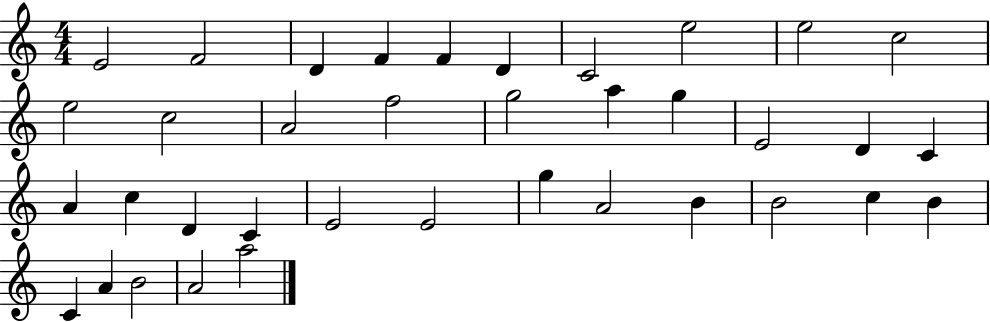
{
  \clef treble
  \numericTimeSignature
  \time 4/4
  \key c \major
  e'2 f'2 | d'4 f'4 f'4 d'4 | c'2 e''2 | e''2 c''2 | \break e''2 c''2 | a'2 f''2 | g''2 a''4 g''4 | e'2 d'4 c'4 | \break a'4 c''4 d'4 c'4 | e'2 e'2 | g''4 a'2 b'4 | b'2 c''4 b'4 | \break c'4 a'4 b'2 | a'2 a''2 | \bar "|."
}